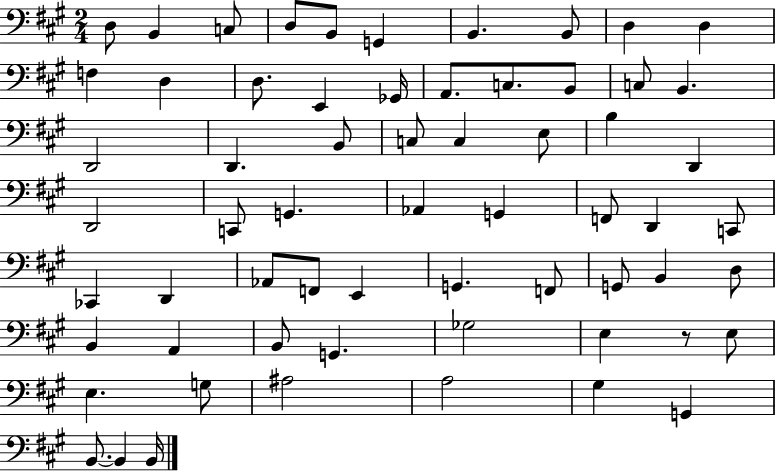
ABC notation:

X:1
T:
M:2/4
L:1/8
K:A clef=bass
D, B,,2 =C, | D, B,, =G,,2 | B,,3 B,, | D,2 D,2 |
=F,2 D,2 | D,3/2 E,,2 _G,,/2 | A,,3/2 =C,3/2 B,, | =C, B,,3 |
D,,4 | D,,3 B,, | =C, =C,2 E, | B,2 D,,2 |
D,,4 | =C,, =G,,3 | _A,,2 =G,,2 | =F,, D,,2 =C,, |
_C,,2 D,,2 | _A,, =F,, E,,2 | =G,,3 =F,, | =G,, B,,2 D, |
B,,2 A,,2 | B,, =G,,3 | _G,4 | E,2 z E, |
E,3 =G, | ^A,4 | A,4 | G,2 =G,,2 |
B,,3/2- B,,2 B,,/2 |]